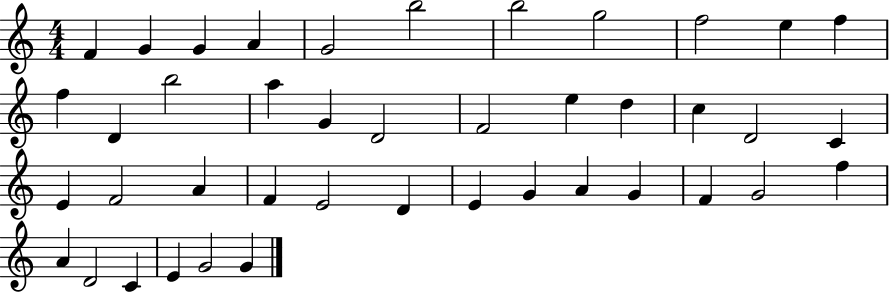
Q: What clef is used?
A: treble